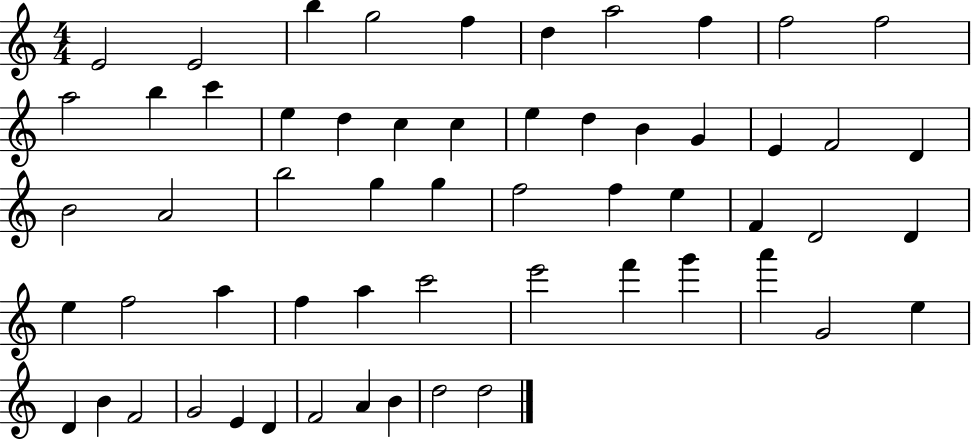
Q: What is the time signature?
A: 4/4